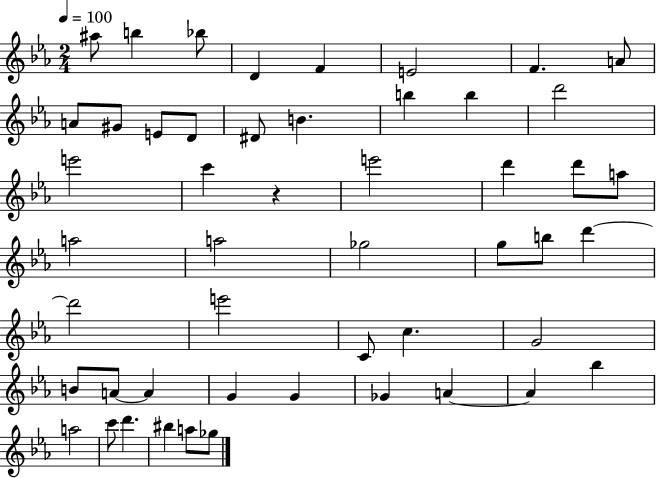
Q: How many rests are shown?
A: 1